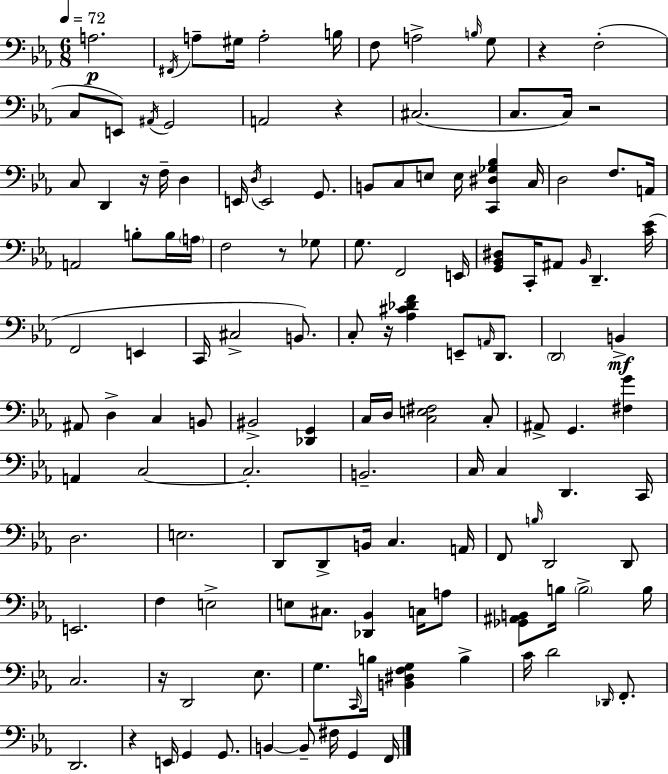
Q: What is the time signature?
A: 6/8